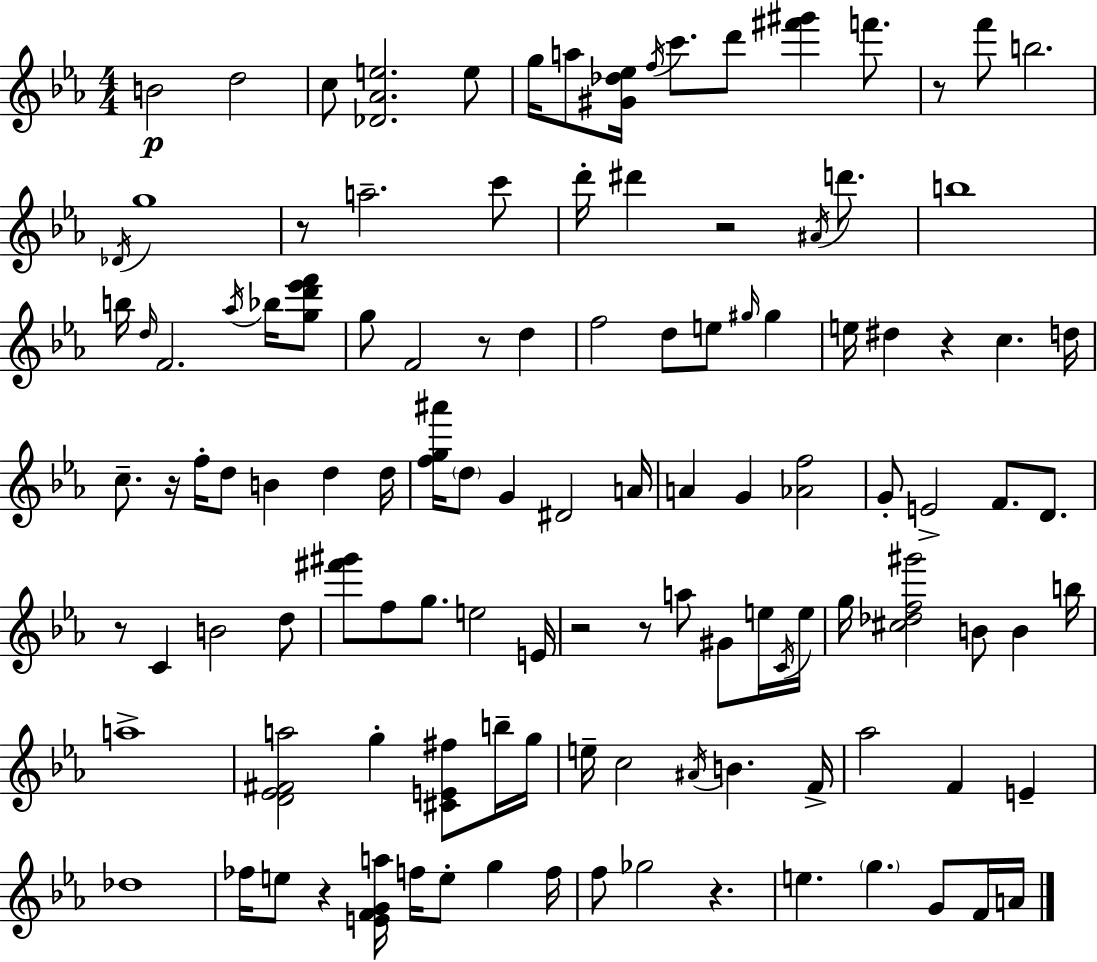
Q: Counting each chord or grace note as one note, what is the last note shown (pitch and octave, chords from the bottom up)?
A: A4